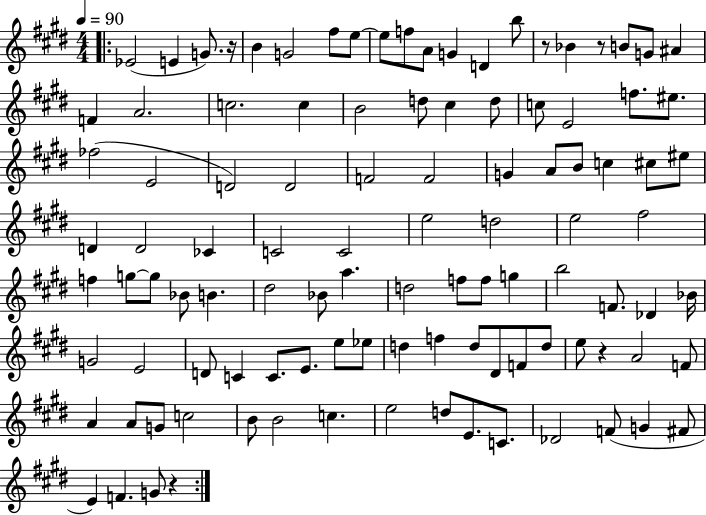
X:1
T:
M:4/4
L:1/8
Q:1/4=90
K:E
|: (_E4 =E2 =G3/2) z/2 | B2 =G4 f e- | e =f A =G2 =D2 b | z _B2 z =B =G ^A2 |
=F2 A6 | =c6 =c2 | B4 =d c2 =d | =c E4 =f3/2 ^e3/2 |
(_f4 E4 | =D4) =D4 | =F4 =F4 | =G2 A B =c2 ^c ^e |
=D2 =D4 _C2 | =C4 =C4 | e4 =d4 | e4 f4 |
=f2 =g- =g _B =B3 | d4 _B a3 | =d4 =f =f =g2 | b4 =F3/2 _D2 _B/2 |
=G4 E4 | =D =C2 =C3/2 E3/2 e _e | =d2 =f2 =d ^D =F =d | e z2 A4 =F |
A2 A =G =c4 | B B4 =c3 | e4 =d E3/2 =C3/2 | _D4 (=F =G2 ^F |
E2) =F3 =G z2 :|